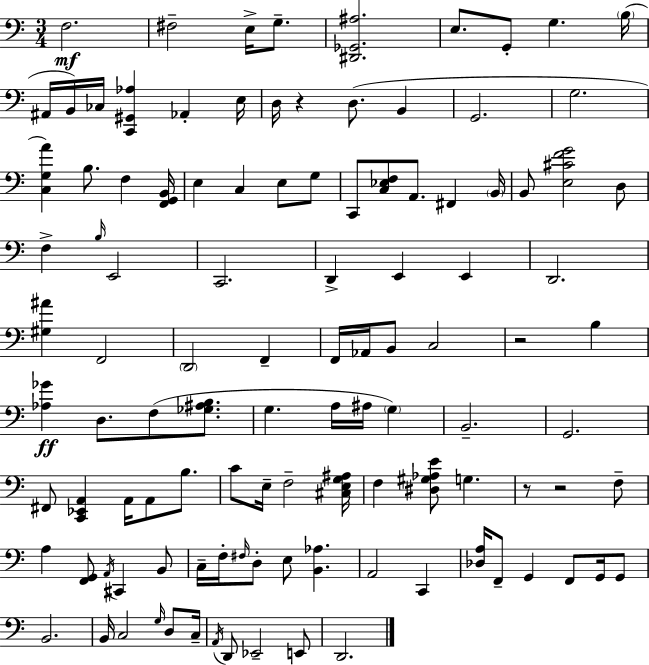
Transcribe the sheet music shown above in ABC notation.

X:1
T:
M:3/4
L:1/8
K:Am clef=bass
!mf!F,6 | !tenuto!^F,4 !accent!E,/2 !tenuto!G,3/2 | [^D,,_G,,^A,]6 | E,3/2 .G,, G,3 (B,/2 |
^A,,/2 B,,/2) _C,/2 [=C,,^G,,_A,]2 ._A,,2 E,/2 | D,/2 z2 (D,3/2 B,,2 | G,,6 | G,6 |
[C,G,A]2) B,3/2 F,2 [F,,G,,B,,]/2 | E,2 C,2 E, G, | C,, [C,_E,F,] A,,3/2 ^F,,2 B,,/2 | B,, [E,^CFG]4 D, |
!accent!F,2 {B,/2} E,,4 | C,,6 | !accent!D,,2 E,,2 E,,2 | D,,6 |
[^G,^A]2 F,,4 | D,,4 !tenuto!F,,2 | F,,/2 _A,,/2 B,, C,4 | z4 B,2 |
!ff![_A,_G]2 D,3/2 (F, [_G,^A,B,]3/2 | G,3 A,/2 ^A,/2 G,2) | !tenuto!B,,6 | G,,6 |
^F,, [C,,_E,,A,,]2 A,,/2 A,, B,3/2 | C !tenuto!E,/2 !tenuto!F,4 [^C,E,G,^A,]/2 | F,2 [^D,^G,_A,E] =G,3 | z z4 !tenuto!F, |
A,2 [F,,G,,] {/A,,/2} ^C,,2 B,, | !tenuto!C,/2 .F,/2 {^F,/2} .D, E, [B,,_A,]3 | A,,4 C,,2 | [_D,A,]/2 !tenuto!F,, G,,2 F,, G,,/2 G,, |
B,,6 | B,,/2 C,4 {G,/2} D, !tenuto!C,/2 | {/A,,/2} D,, !tenuto!_E,,4 =E,, | D,,6 |]